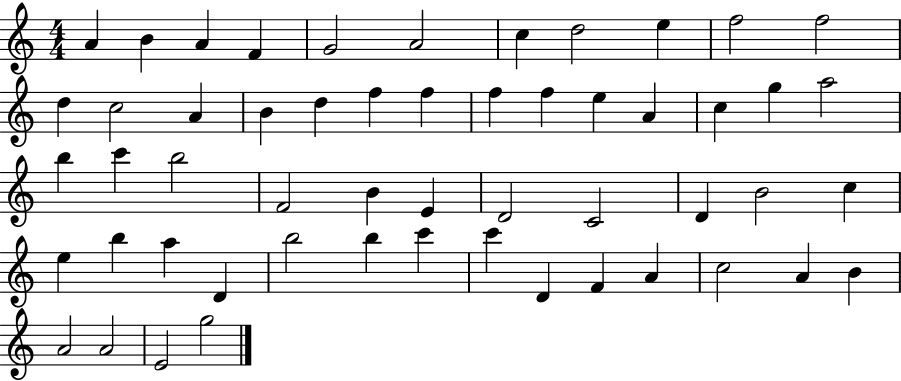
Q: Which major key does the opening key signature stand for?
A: C major